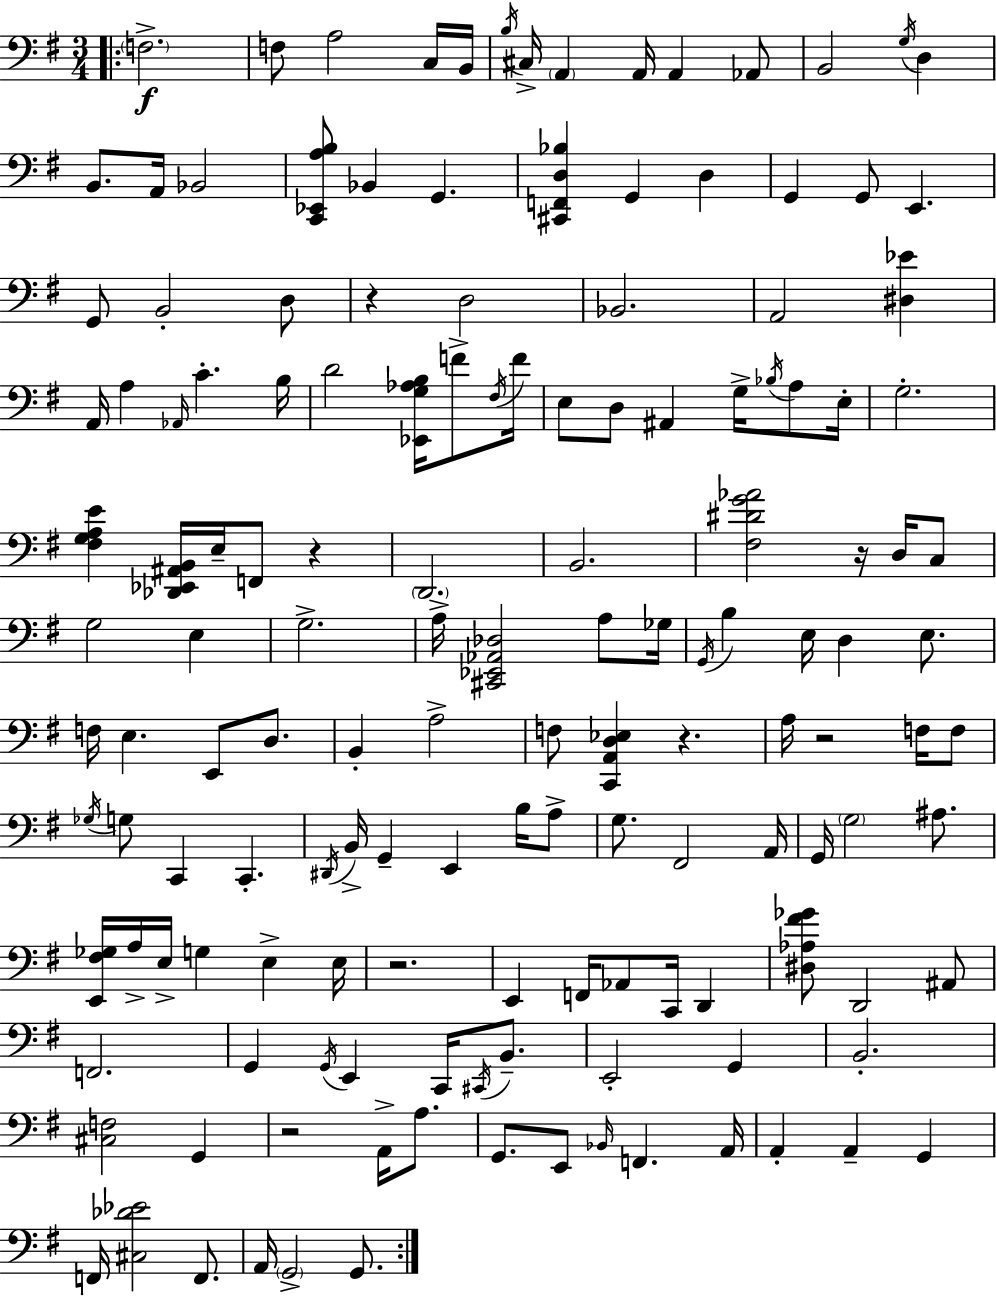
X:1
T:
M:3/4
L:1/8
K:G clef=bass
|: !f!!accent!=F,6 | =F, A,4 C,/2 B,,/2 | {/B,/2} !accent!^C,/2 A,,2 A,,/2 A,,2 _A,, | B,,4 {/G,/2} D,2 |
B,,3/2 A,,/2 _B,,4 | [C,,_E,,A,B,] _B,,2 G,,3 | [^C,,=F,,D,_B,]2 G,,2 D,2 | G,,2 G,, E,,3 |
G,, .B,,4 D, | z2 D,4 | _B,,6 | A,,4 [^D,_E]2 |
A,,/2 A,2 {_A,,/2} .C3 B,/2 | D4 [_E,,G,_A,B,]/2 !accent!=F {/^F,/2} =F/2 | E, D, ^A,,2 !accent!G,/2 {/_B,/2} =A, .E,/2 | .G,6 |
[F,G,A,E]2 [_D,,_E,,^A,,B,,]/2 !tenuto!=E,/2 =F,, z2 | D,,6 | B,,6 | [F,^DG_A]4 z/2 =D,/2 C, |
G,4 E,2 | !accent!G,6 | !accent!A,/2 [^C,,_E,,_A,,_D,]4 =A, _G,/2 | {/G,,/2} B,2 E,/2 D,2 E,3/2 |
=F,/2 E,3 E,, D,3/2 | .B,,2 !accent!A,4 | =F, [C,,A,,D,_E,]2 z3 | A,/2 z4 =F,/2 =F, |
{/_G,/2} =G, C,,2 .C,,3 | {/^D,,/2} !accent!B,,/2 !tenuto!G,,2 E,,2 B,/2 !accent!A, | G,3/2 F,,4 A,,/2 | G,,/2 G,4 ^A,3/2 |
[E,,F,_G,]/2 !accent!A,/2 !accent!E,/2 =G,2 !accent!E,2 E,/2 | z6 | E,,2 =F,,/2 _A,, C,,/2 D,,2 | [^D,_A,F_G] =D,,4 ^A,, |
=F,,6 | G,,2 {/G,,/2} E,,2 C,,/2 {/^C,,/2} !tenuto!B,,3/2 | .E,,4 G,,2 | .B,,6 |
[^C,=F,]4 G,,2 | z4 !accent!A,,/2 A,3/2 | G,,3/2 E,, {_B,,/2} =F,,3 A,,/2 | .A,,2 !tenuto!A,,2 G,,2 |
=F,,/2 [^C,_D_E]4 =F,,3/2 | A,,/2 !accent!G,,4 G,,3/2 :|